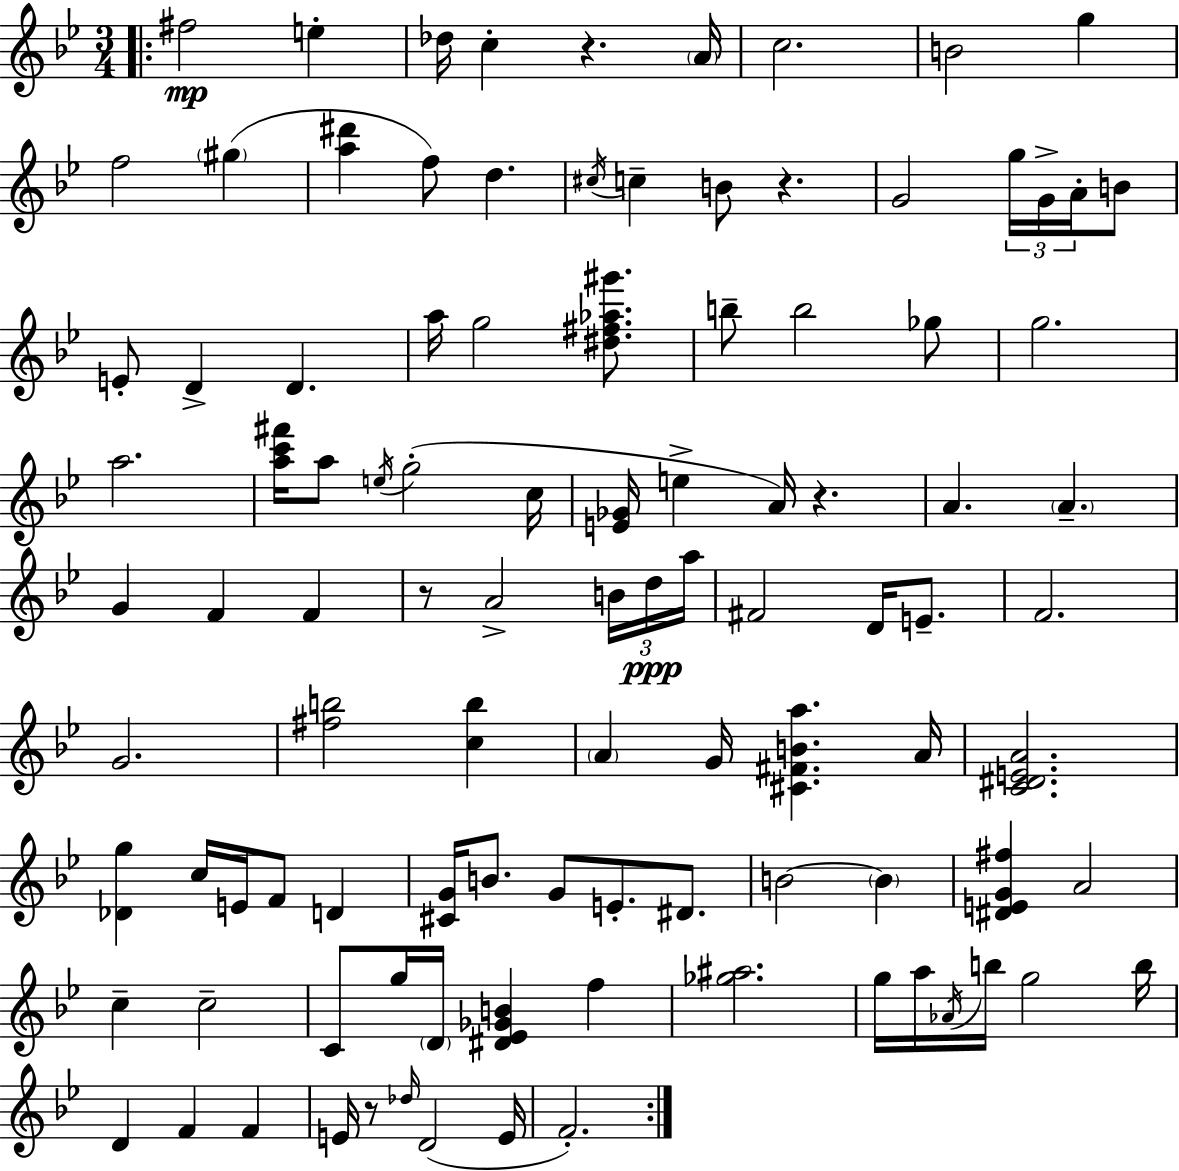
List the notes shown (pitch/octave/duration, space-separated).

F#5/h E5/q Db5/s C5/q R/q. A4/s C5/h. B4/h G5/q F5/h G#5/q [A5,D#6]/q F5/e D5/q. {C#5/s} C5/q B4/e R/q. G4/h 3(G5/s G4/s A4/s) B4/e E4/e D4/q D4/q. A5/s G5/h [D#5,F#5,Ab5,G#6]/e. B5/e B5/h Gb5/e G5/h. A5/h. [A5,C6,F#6]/s A5/e {E5/s} G5/h C5/s [E4,Gb4]/s E5/q A4/s R/q. A4/q. A4/q. G4/q F4/q F4/q R/e A4/h 3(B4/s D5/s A5/s) F#4/h D4/s E4/e. F4/h. G4/h. [F#5,B5]/h [C5,B5]/q A4/q G4/s [C#4,F#4,B4,A5]/q. A4/s [C4,D#4,E4,A4]/h. [Db4,G5]/q C5/s E4/s F4/e D4/q [C#4,G4]/s B4/e. G4/e E4/e. D#4/e. B4/h B4/q [D#4,E4,G4,F#5]/q A4/h C5/q C5/h C4/e G5/s D4/s [D#4,Eb4,Gb4,B4]/q F5/q [Gb5,A#5]/h. G5/s A5/s {Ab4/s} B5/s G5/h B5/s D4/q F4/q F4/q E4/s R/e {Db5/s} D4/h E4/s F4/h.